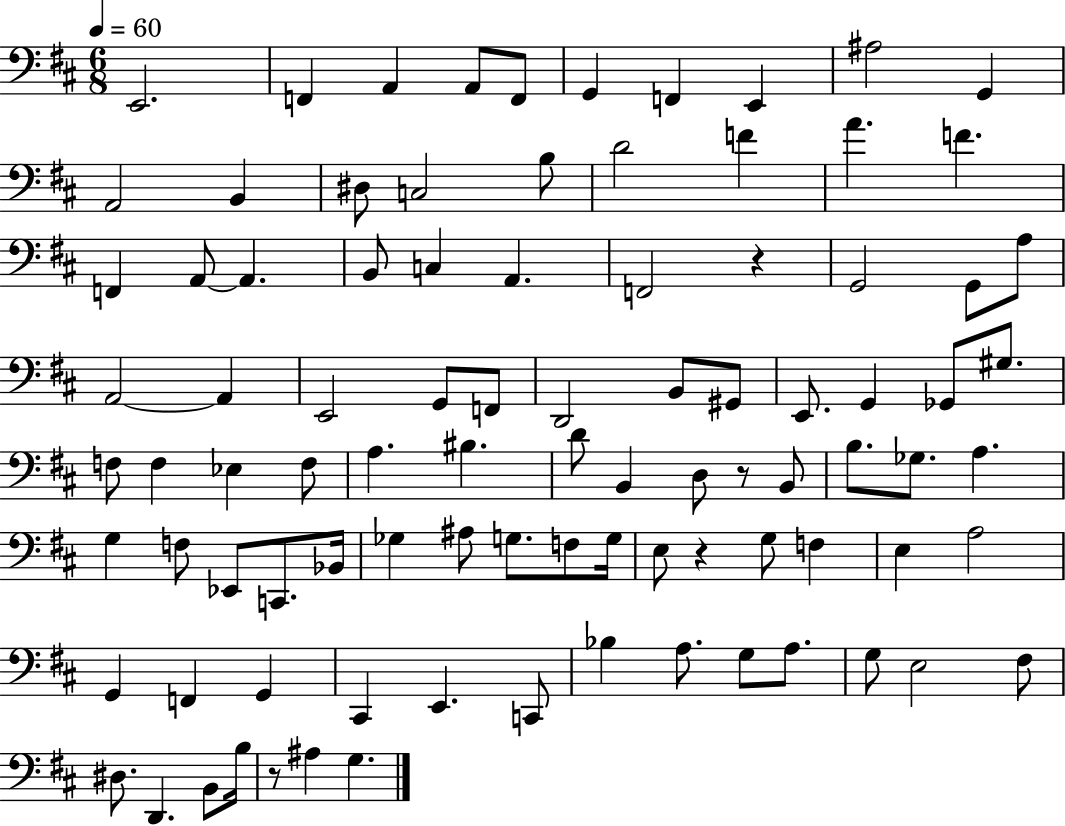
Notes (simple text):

E2/h. F2/q A2/q A2/e F2/e G2/q F2/q E2/q A#3/h G2/q A2/h B2/q D#3/e C3/h B3/e D4/h F4/q A4/q. F4/q. F2/q A2/e A2/q. B2/e C3/q A2/q. F2/h R/q G2/h G2/e A3/e A2/h A2/q E2/h G2/e F2/e D2/h B2/e G#2/e E2/e. G2/q Gb2/e G#3/e. F3/e F3/q Eb3/q F3/e A3/q. B#3/q. D4/e B2/q D3/e R/e B2/e B3/e. Gb3/e. A3/q. G3/q F3/e Eb2/e C2/e. Bb2/s Gb3/q A#3/e G3/e. F3/e G3/s E3/e R/q G3/e F3/q E3/q A3/h G2/q F2/q G2/q C#2/q E2/q. C2/e Bb3/q A3/e. G3/e A3/e. G3/e E3/h F#3/e D#3/e. D2/q. B2/e B3/s R/e A#3/q G3/q.